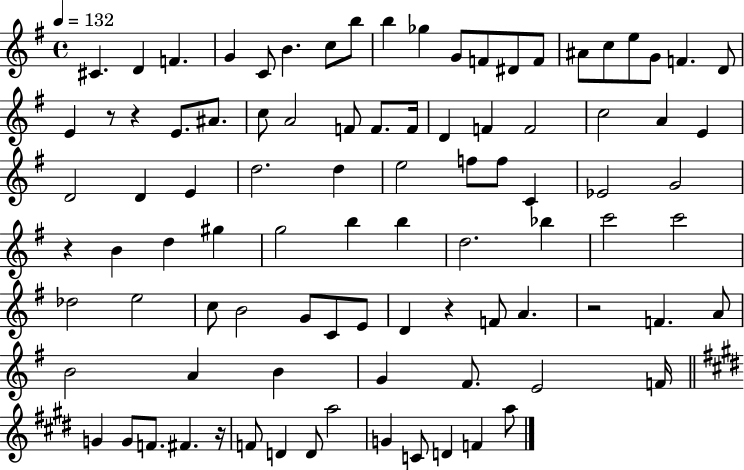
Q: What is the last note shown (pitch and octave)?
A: A5